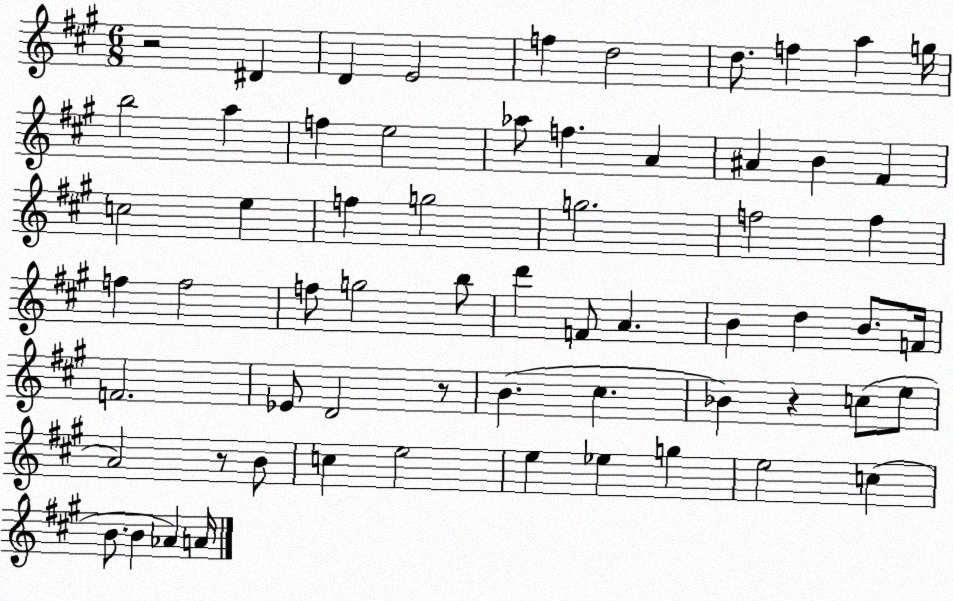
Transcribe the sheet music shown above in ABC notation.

X:1
T:
M:6/8
L:1/8
K:A
z4 ^D2 | D2 E4 | =f2 d4 | d3/2 =f2 a2 =g/2 |
b4 a2 | =f2 e4 | _a =f3 =A2 | ^A2 B2 F2 |
=c4 e2 | =f2 =g4 | =g6 | =f4 =f2 |
=f2 =f4 | =f =g4 b | d'2 =F A3 | B2 d2 B3/2 =F/2 |
=F6 | _E D4 z | (B3 c3 | _B2) z2 (=c e |
A4) z B | =c2 e4 | e2 _e2 =g2 | e4 (=c2 |
B3/2 B2 _A2) =A/2 |]